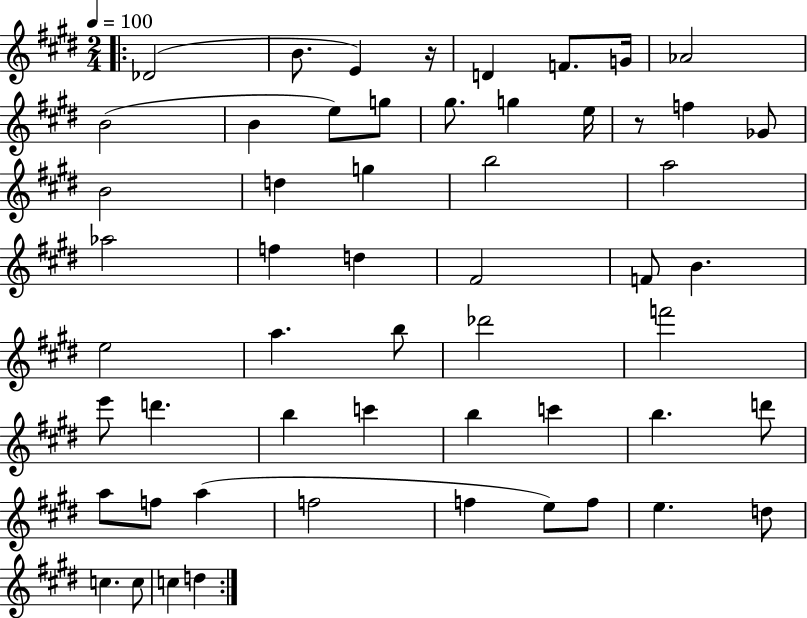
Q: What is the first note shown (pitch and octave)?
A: Db4